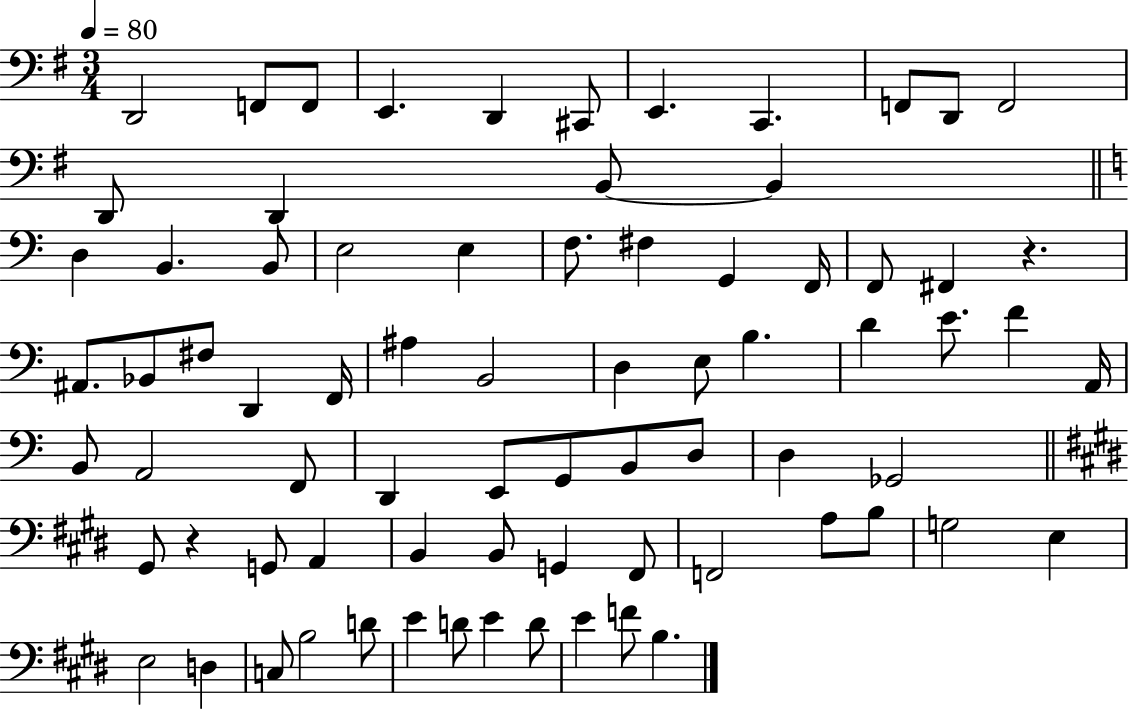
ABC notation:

X:1
T:
M:3/4
L:1/8
Q:1/4=80
K:G clef=bass
D,,4 =F,, =F,, | E,,3 D,,2 ^C,, | E,,3 C,,3 | =F,, D,, =F,,4 |
D,, D,,2 B,,- B,,2 ||
K:Am clef=bass
D,2 B,,3 B,, | E,4 E,2 | F,3/2 ^F,2 G,,2 =F,,/2 | F,, ^F,,2 z3 |
^A,,3/2 _B,, ^F, D,,2 =F,,/2 | ^A,2 B,,4 | D,2 E, B,3 | D2 E3/2 F2 A,,/2 |
B,, A,,4 F,, | D,,2 E,, G,, B,, D, | D,2 _G,,4 ||
K:E clef=bass
G,, z2 =G,, A,,2 | B,,2 B,, =G,,2 F,, | =F,,4 A, B, | =G,4 E,2 |
E,4 =D,2 | =C, B,4 =D | E2 =D E2 =D | E2 =F B,3 |]